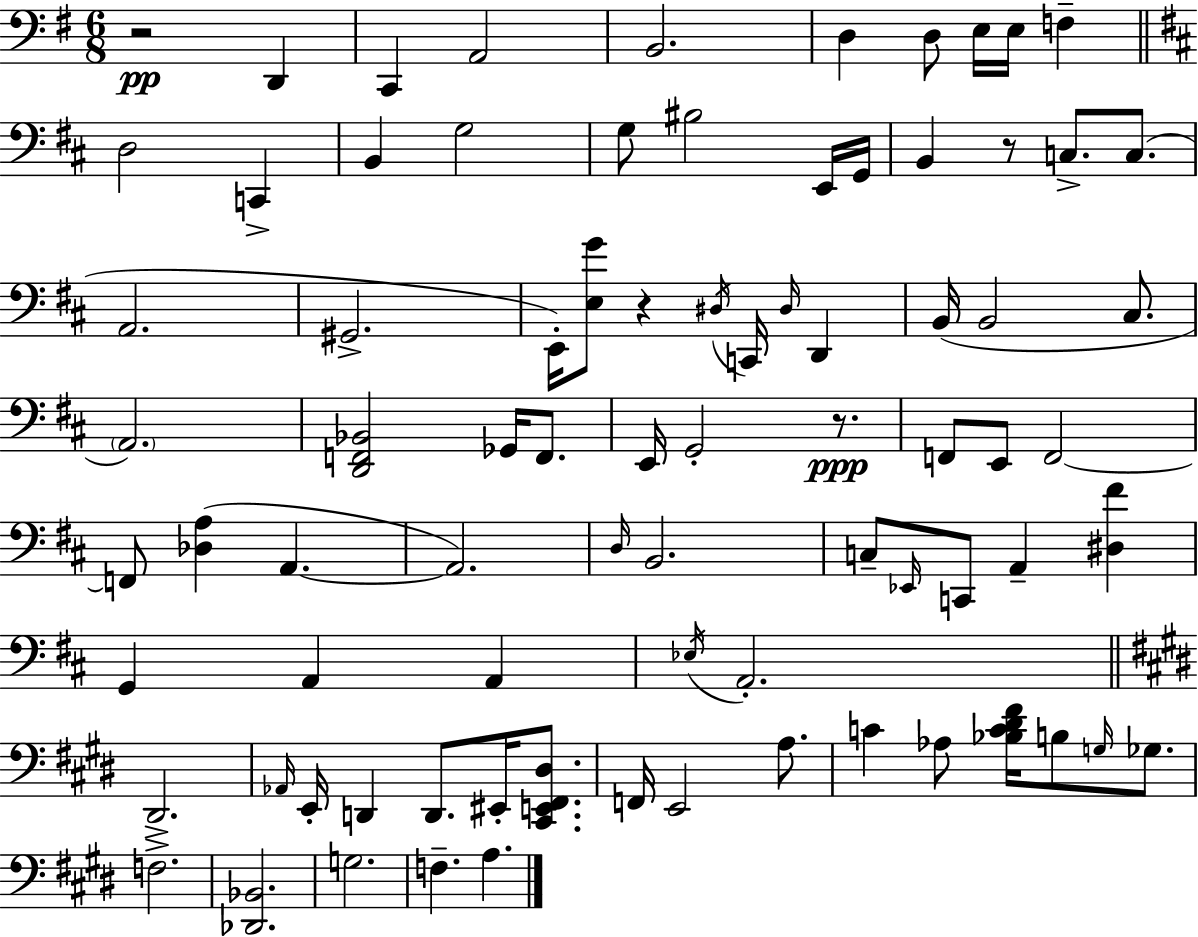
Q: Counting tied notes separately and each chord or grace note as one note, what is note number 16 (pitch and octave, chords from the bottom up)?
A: E2